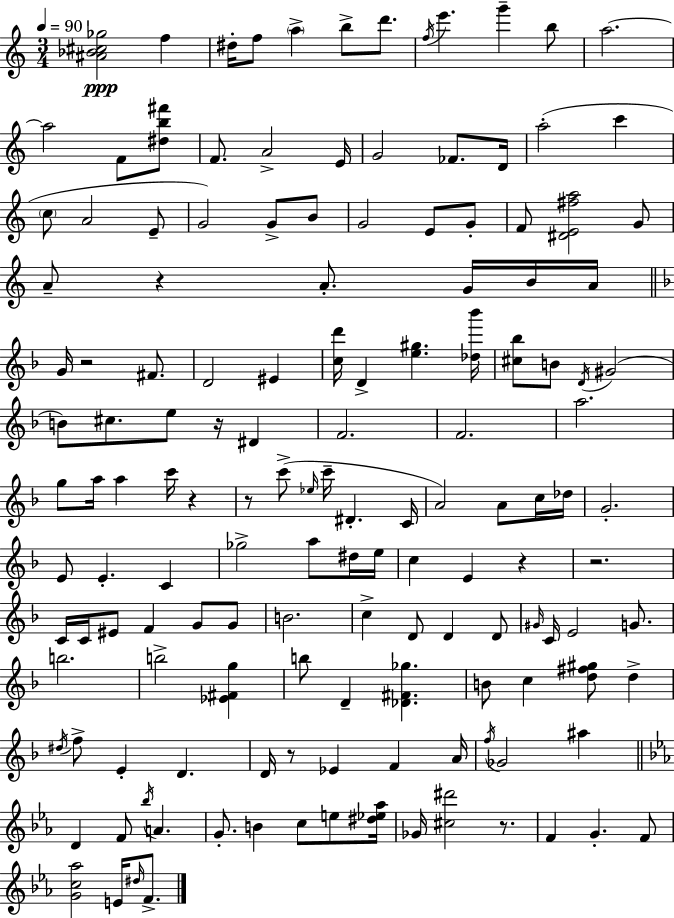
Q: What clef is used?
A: treble